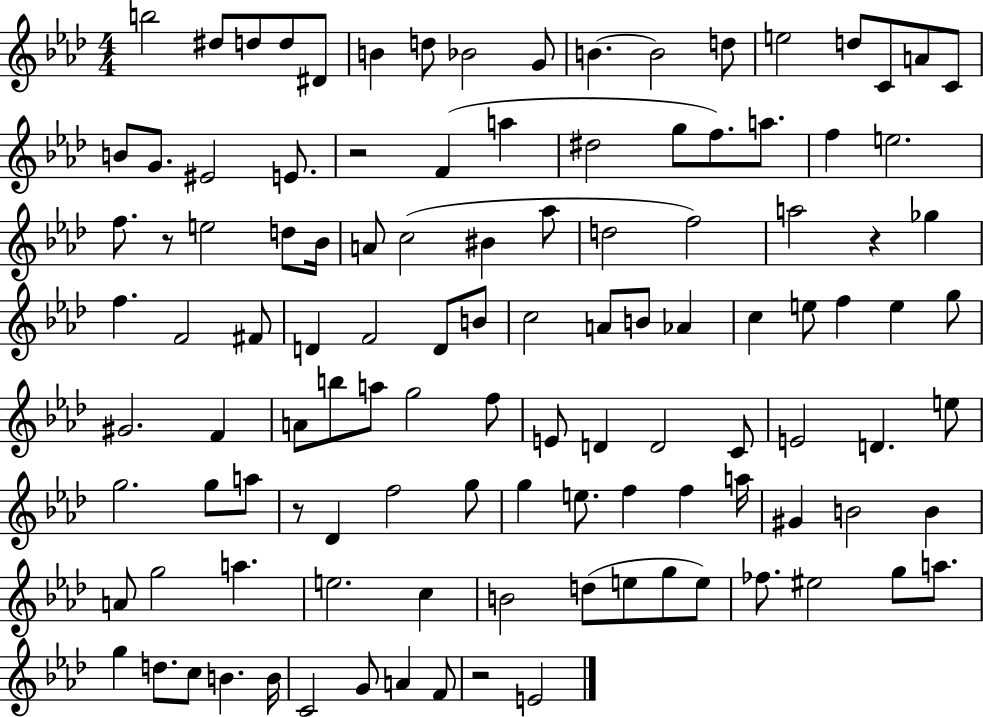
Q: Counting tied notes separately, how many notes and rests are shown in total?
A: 114